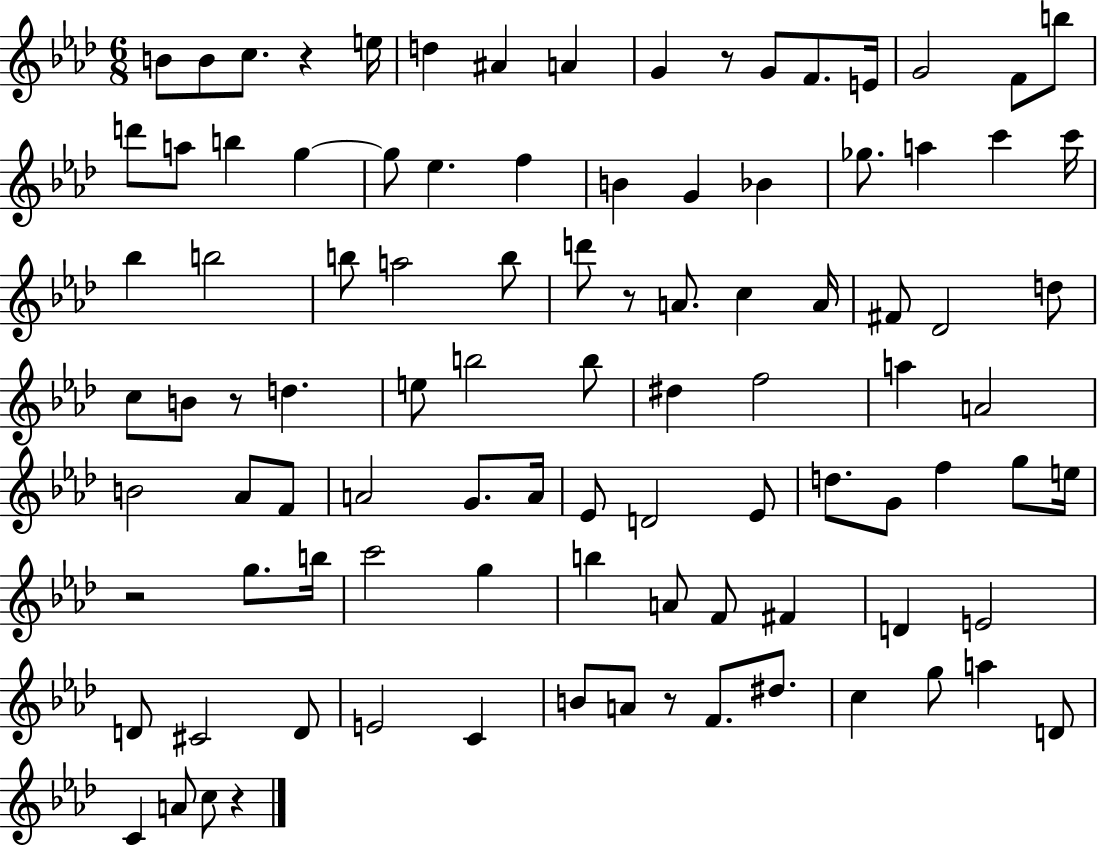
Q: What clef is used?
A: treble